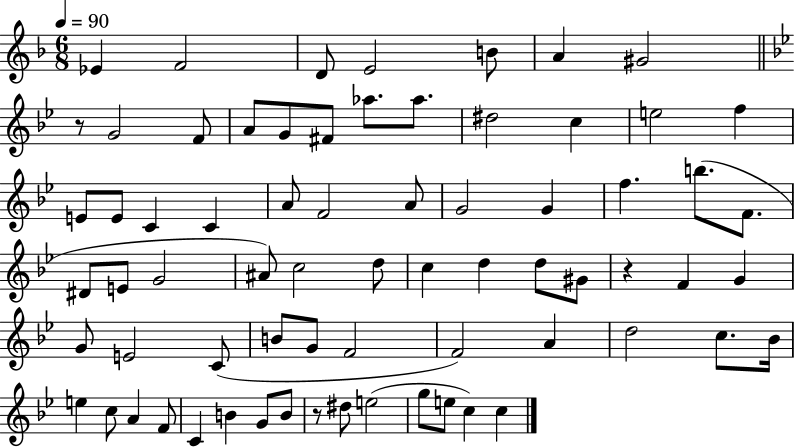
X:1
T:
M:6/8
L:1/8
Q:1/4=90
K:F
_E2 F4 | D E4 =B | A2 ^G4 ||
K:Gm
z G4 F | A G ^F _a3/2 _a3/2 | ^d4 c2 | =e4 f2 |
=E =E C2 C2 | A F4 A | G4 G2 | f3 (=b3/2 F3/2 |
^D =E G4 | ^A) c4 d | c2 d2 d ^G | z2 F2 G2 |
G =E4 (C | =B G F4 | F4) A2 | d4 c3/2 B/2 |
=e2 c A2 F | C2 =B2 G =B | z ^d (=e4 | g =e c2) c2 |]